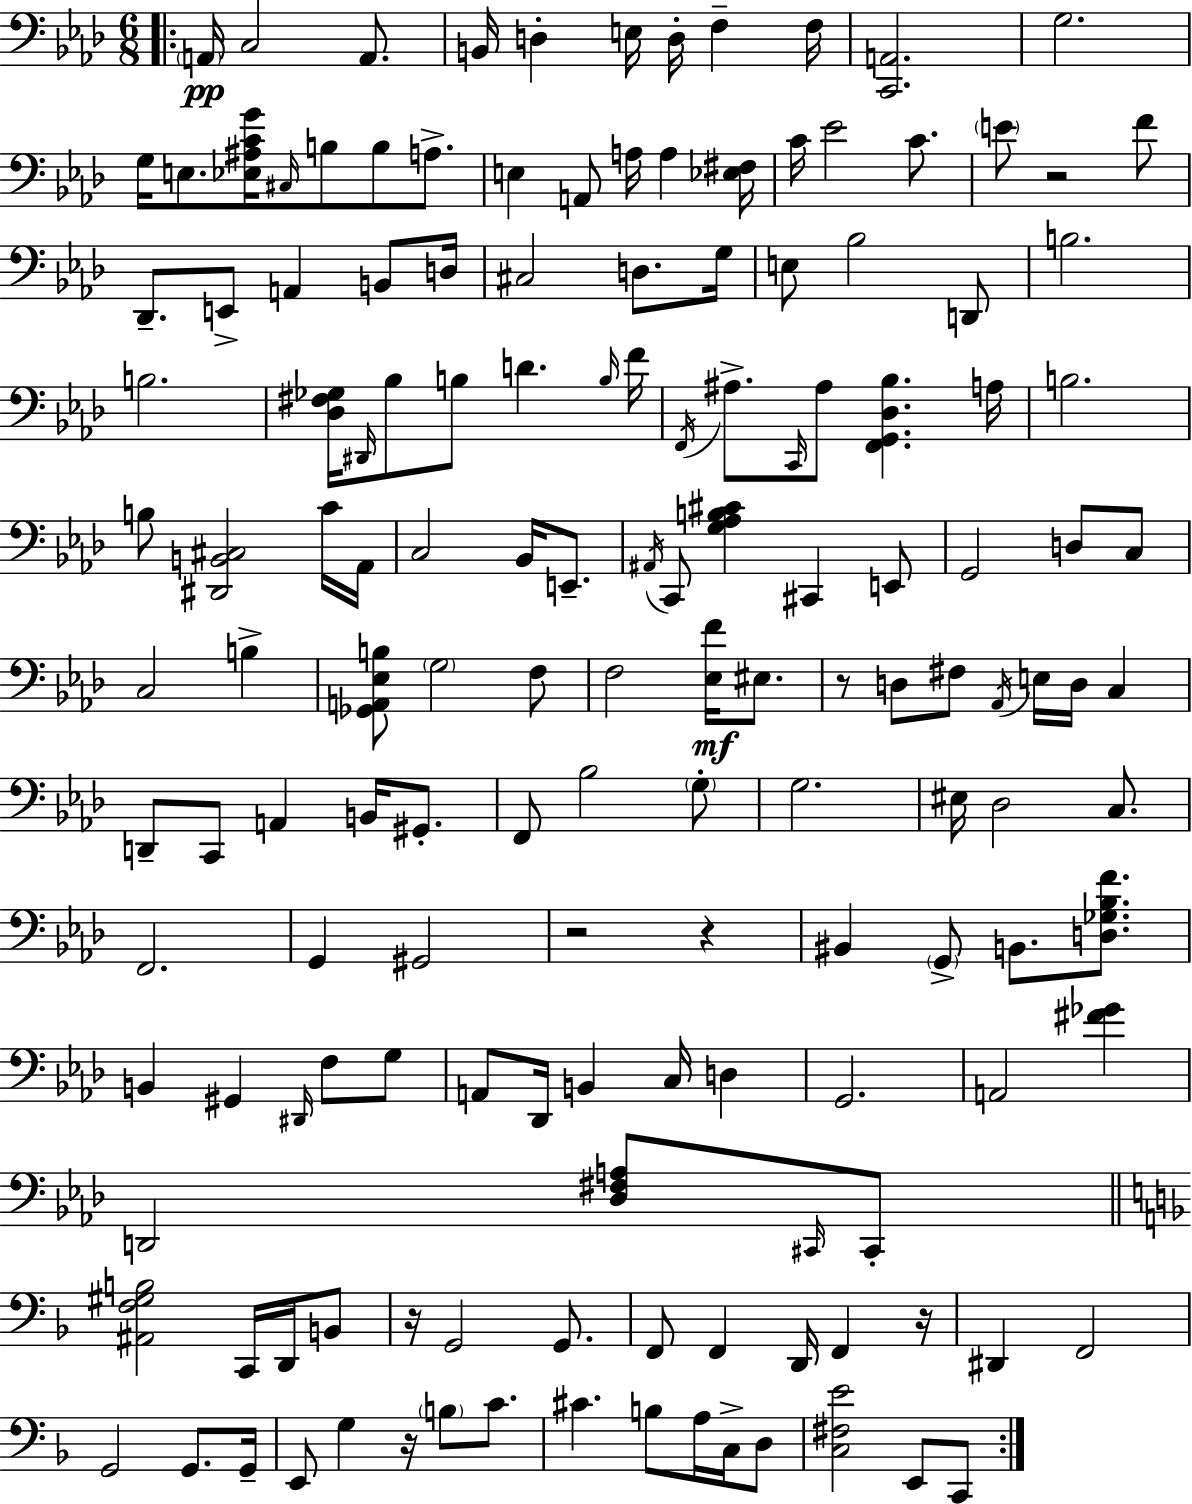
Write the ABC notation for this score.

X:1
T:
M:6/8
L:1/8
K:Ab clef=bass
|: !pp!=A,,/2 C,4 =A,,3/2 | =B,,/2 .=D,2 =E,/2 .=D,/2 !tenuto!F,2 F,/2 | [C,,=A,,]6 | G,6 |
G,/2 =E,3/2 [_E,^A,CG]/2 {^C,/2} =B, =B, !accent!=A,3/2 | =E,2 =A,, =A,/2 =A,2 [_E,^F,]/2 | C/2 E4 C3/2 | =E z4 F |
!tenuto!D,,3/2 !accent!=E,, =A,,2 =B,, =D,/2 | ^C,4 =D,3/2 G,/2 | =E, B,4 =D,, | =B,6 |
=B,6 | [D,^F,_G,]/2 {^D,,/2} B, =B, =D3 {=B,/2} =F/2 | {/F,,/2} !accent!^A,3/2 {C,,/2} ^A, [F,,G,,D,B,]3 =A,/2 | =B,6 |
=B, [^D,,=B,,^C,]4 =C/2 A,,/2 | C,4 B,,/2 !tenuto!=E,,3/2 | {/^A,,/2} C,, [G,_A,=B,^C]2 ^C,,2 =E,, | G,,4 =D, C, |
C,4 !accent!=B,2 | [_G,,=A,,E,=B,] =G,4 F, | F,4 !mf![E,F]/2 ^E,3/2 | z =D, ^F, {/A,,/2} =E,/2 =D,/2 C,2 |
!tenuto!=D,, C,, =A,,2 =B,,/2 .^G,,3/2 | F,, B,4 .G, | G,6 | ^E,/2 D,4 C,3/2 |
F,,6 | G,,2 ^G,,4 | z4 z2 | ^B,,2 !accent!G,, =B,,3/2 [=D,_G,_B,F]3/2 |
=B,,2 ^G,,2 {^D,,/2} F, =G, | =A,, D,,/2 =B,,2 C,/2 =D,2 | G,,6 | =A,,4 [^F_G]2 |
=D,,4 [_D,^F,=A,] {^C,,/2} .^C,, ||
K:F clef=bass
[^A,,F,^G,=B,]4 C,,/2 D,,/2 =B,, | z/2 G,,4 G,,3/2 | F,, F,,2 D,,/2 F,,2 z/2 | ^D,,2 F,,4 |
G,,4 G,,3/2 !tenuto!G,,/2 | E,, G,2 z/2 =B, C3/2 | ^C3 =B, A,/2 !accent!=C,/2 D, | [C,^F,E]4 E,, C,, :|